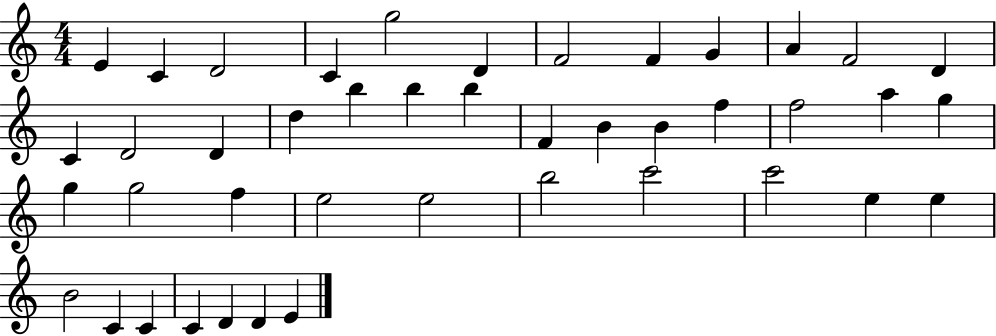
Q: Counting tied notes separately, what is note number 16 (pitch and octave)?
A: D5